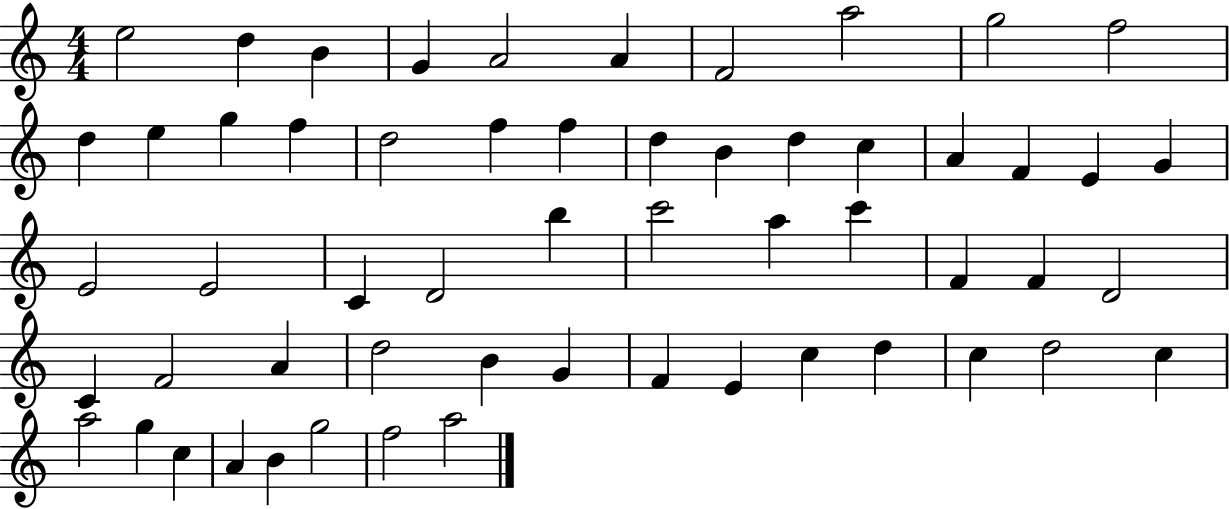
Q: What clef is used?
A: treble